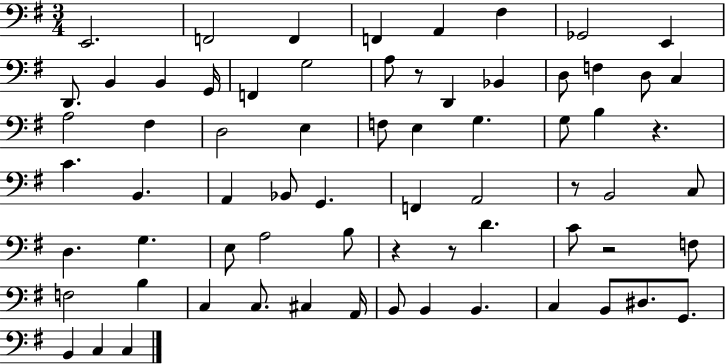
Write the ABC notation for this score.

X:1
T:
M:3/4
L:1/8
K:G clef=bass
E,,6 | =F,,4 =F,,2 | =F,,2 A,,2 ^F,2 | _G,,4 E,,2 |
D,,3/2 B,,2 B,,2 G,,/2 | =F,,2 G,4 | A, z D,,2 _B,,2 | D, =F,2 D, C,2 |
A,4 F,2 | D,4 E,2 | =F, E,2 G,3 | G, B,2 z3 |
C3 B,,3 | A,,2 _B,, G,,3 | =F,,2 A,,4 | z B,,4 C, |
D,3 G,3 | E, A,4 B, | z2 z D3 | C z4 =F, |
=F,4 B,2 | C,2 C,3/2 ^C,2 A,,/2 | B,, B,,2 B,,3 | C,2 B,, ^D,3/2 G,,3/2 |
B,,2 C,2 C,2 |]